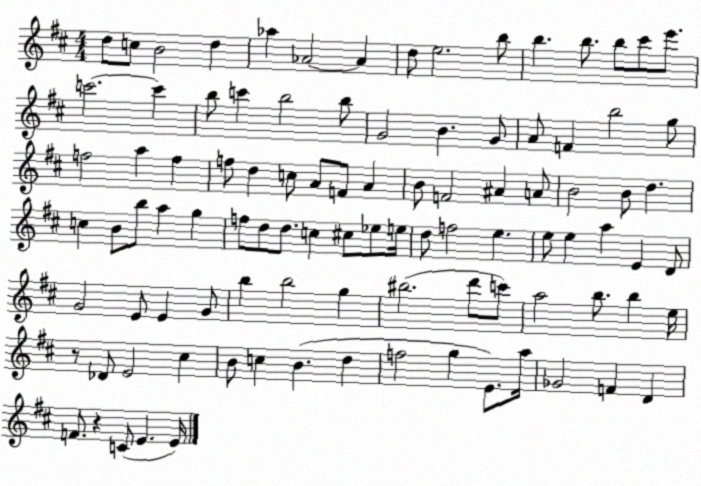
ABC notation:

X:1
T:
M:4/4
L:1/8
K:D
d =c B4 d2 | _a2 _A4- _A2 | d e6 b | b3 b3/2 b c' e'3/2 |
=c'6- =c'2 | b =c'2 b4 b | G4 B3 G | A =F2 b4 g |
=f4 a2 =f2 | =f d2 =c A =F A2 | B =F4 ^A2 =A | B4 B d3 |
=c2 B b a2 g2 | =f d d3/2 =c2 ^c _e =e/2 | d =f4 e3 | e e2 a2 E2 D |
G4 E E2 G | b2 b4 g2 | (^b6 d' =c') | a4 b3/2 b2 e/2 |
z _D E4 c2 | B =c2 (B3 d2 | =f4 g2 E3/2) a/2 | _G4 =F2 D2 |
=F3/2 z2 (=C E3 E/2) |]